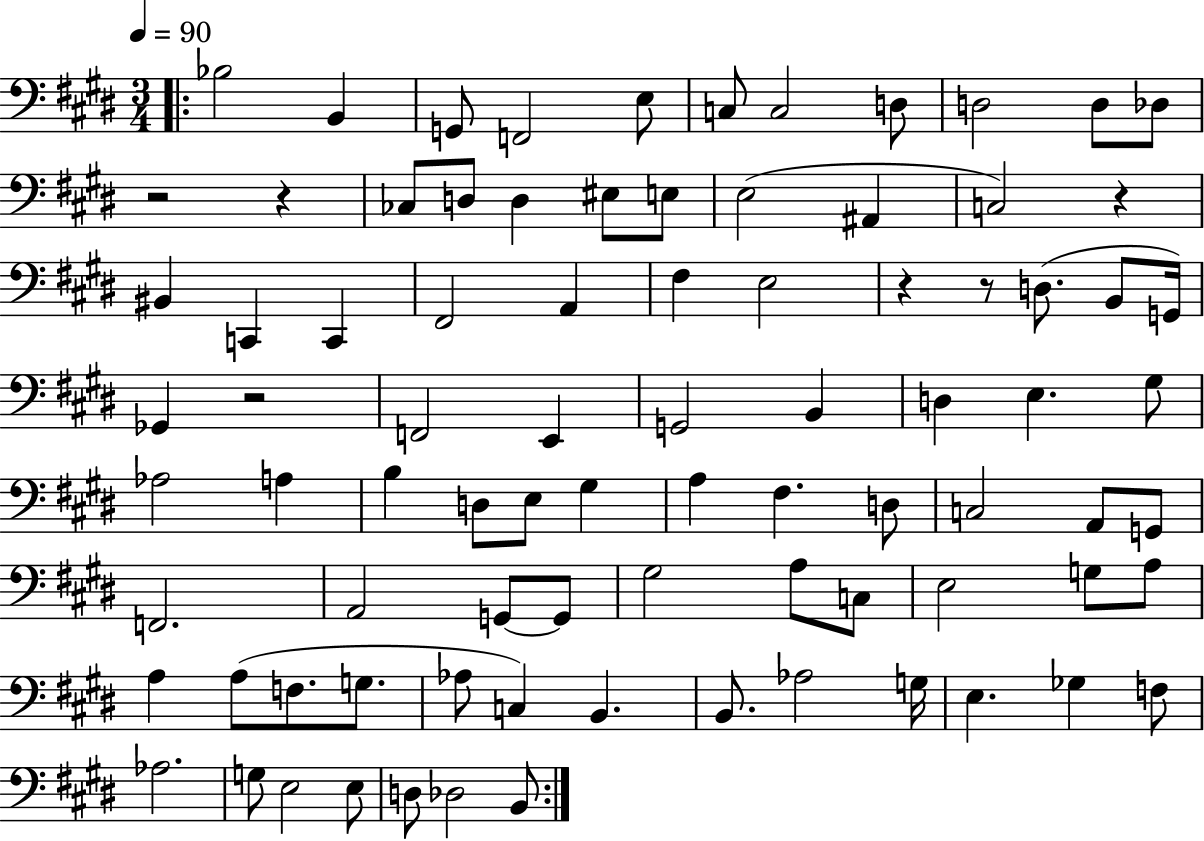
{
  \clef bass
  \numericTimeSignature
  \time 3/4
  \key e \major
  \tempo 4 = 90
  \repeat volta 2 { \bar ".|:" bes2 b,4 | g,8 f,2 e8 | c8 c2 d8 | d2 d8 des8 | \break r2 r4 | ces8 d8 d4 eis8 e8 | e2( ais,4 | c2) r4 | \break bis,4 c,4 c,4 | fis,2 a,4 | fis4 e2 | r4 r8 d8.( b,8 g,16) | \break ges,4 r2 | f,2 e,4 | g,2 b,4 | d4 e4. gis8 | \break aes2 a4 | b4 d8 e8 gis4 | a4 fis4. d8 | c2 a,8 g,8 | \break f,2. | a,2 g,8~ g,8 | gis2 a8 c8 | e2 g8 a8 | \break a4 a8( f8. g8. | aes8 c4) b,4. | b,8. aes2 g16 | e4. ges4 f8 | \break aes2. | g8 e2 e8 | d8 des2 b,8 | }
}